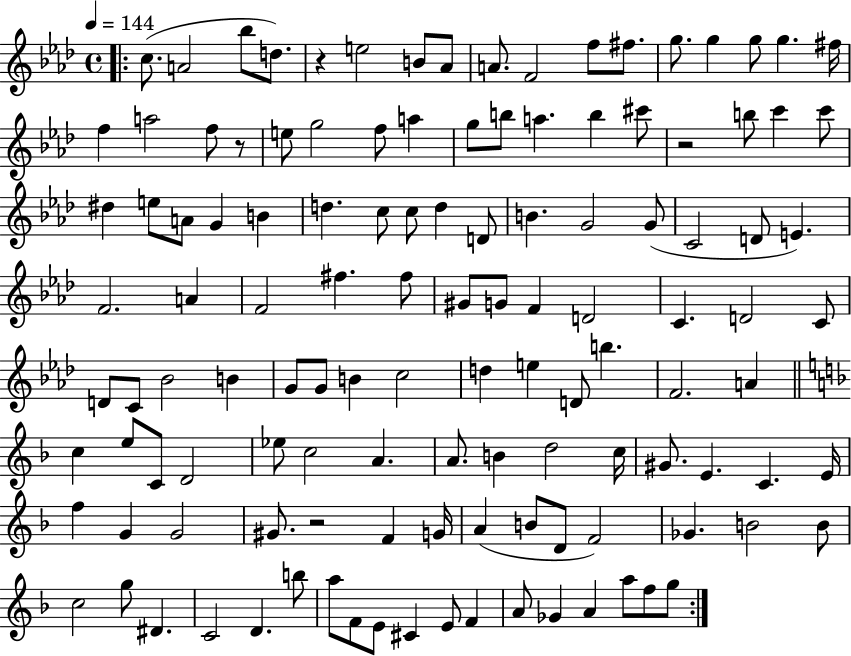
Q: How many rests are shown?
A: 4